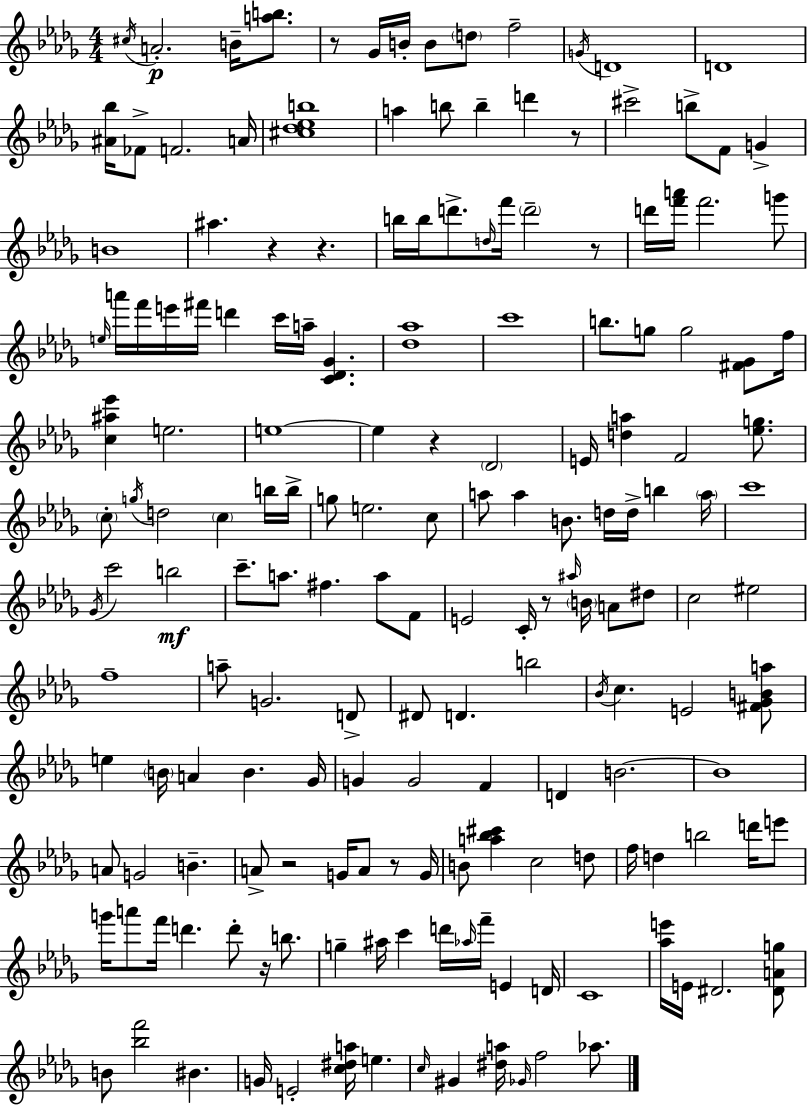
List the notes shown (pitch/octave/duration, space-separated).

{C#5/s} A4/h. B4/s [A5,B5]/e. R/e Gb4/s B4/s B4/e D5/e F5/h {G4/s} D4/w D4/w [A#4,Bb5]/s Fb4/e F4/h. A4/s [C#5,Db5,Eb5,B5]/w A5/q B5/e B5/q D6/q R/e C#6/h B5/e F4/e G4/q B4/w A#5/q. R/q R/q. B5/s B5/s D6/e. {D5/s} F6/s D6/h R/e D6/s [F6,A6]/s F6/h. G6/e {E5/s} A6/s F6/s E6/s F#6/s D6/q C6/s A5/s [C4,Db4,Gb4]/q. [Db5,Ab5]/w C6/w B5/e. G5/e G5/h [F#4,Gb4]/e F5/s [C5,A#5,Eb6]/q E5/h. E5/w E5/q R/q Db4/h E4/s [D5,A5]/q F4/h [Eb5,G5]/e. C5/e {G5/s} D5/h C5/q B5/s B5/s G5/e E5/h. C5/e A5/e A5/q B4/e. D5/s D5/s B5/q A5/s C6/w {Gb4/s} C6/h B5/h C6/e. A5/e. F#5/q. A5/e F4/e E4/h C4/s R/e {A#5/s} B4/s A4/e D#5/e C5/h E#5/h F5/w A5/e G4/h. D4/e D#4/e D4/q. B5/h {Bb4/s} C5/q. E4/h [F#4,Gb4,B4,A5]/e E5/q B4/s A4/q B4/q. Gb4/s G4/q G4/h F4/q D4/q B4/h. B4/w A4/e G4/h B4/q. A4/e R/h G4/s A4/e R/e G4/s B4/e [A5,Bb5,C#6]/q C5/h D5/e F5/s D5/q B5/h D6/s E6/e G6/s A6/e F6/s D6/q. D6/e R/s B5/e. G5/q A#5/s C6/q D6/s {Ab5/s} F6/s E4/q D4/s C4/w [Ab5,E6]/s E4/s D#4/h. [D#4,A4,G5]/e B4/e [Bb5,F6]/h B#4/q. G4/s E4/h [C5,D#5,A5]/s E5/q. {C5/s} G#4/q [D#5,A5]/s {Gb4/s} F5/h Ab5/e.